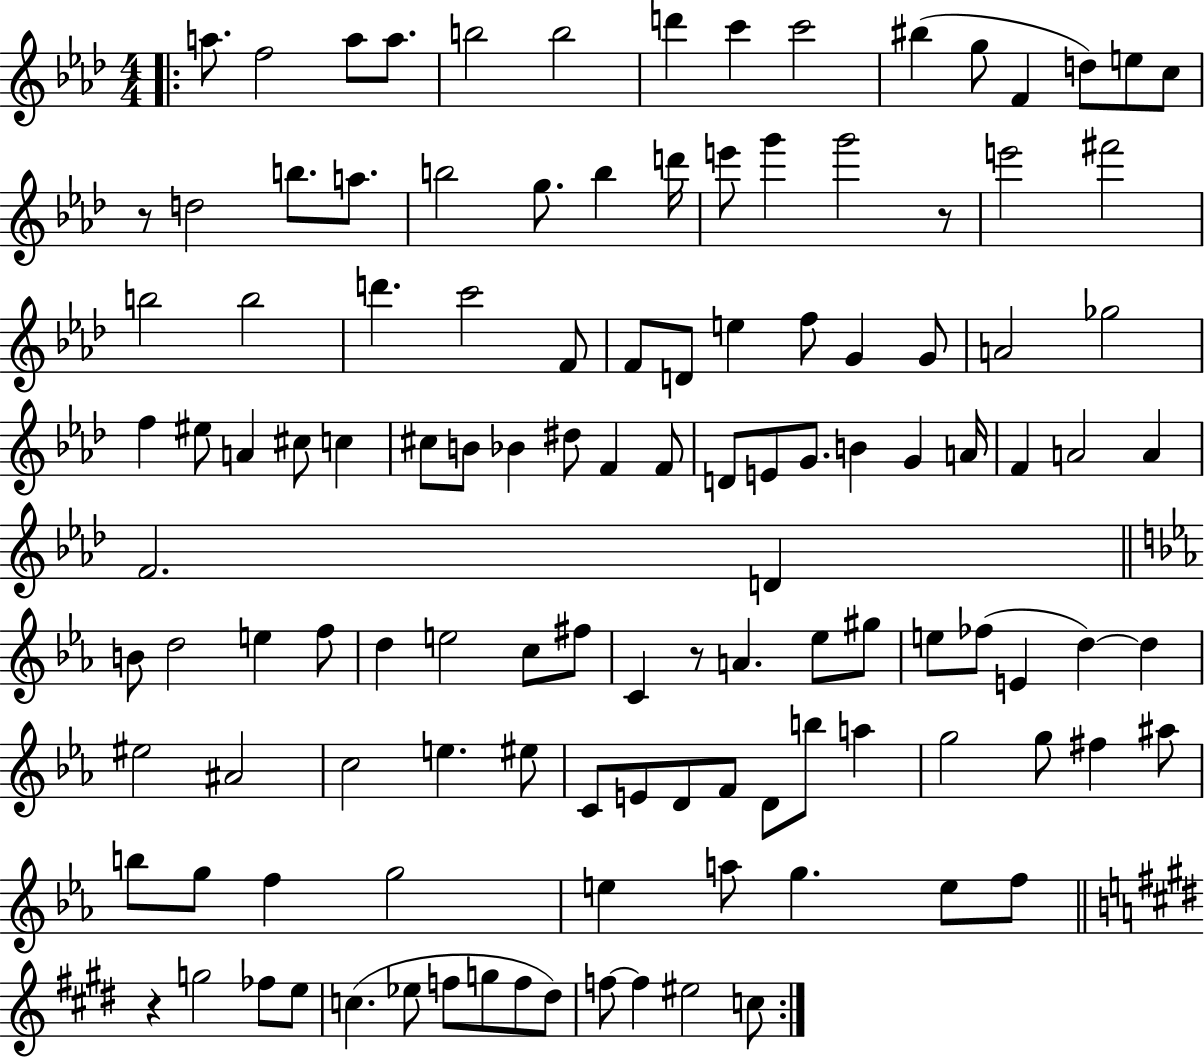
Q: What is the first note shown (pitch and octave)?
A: A5